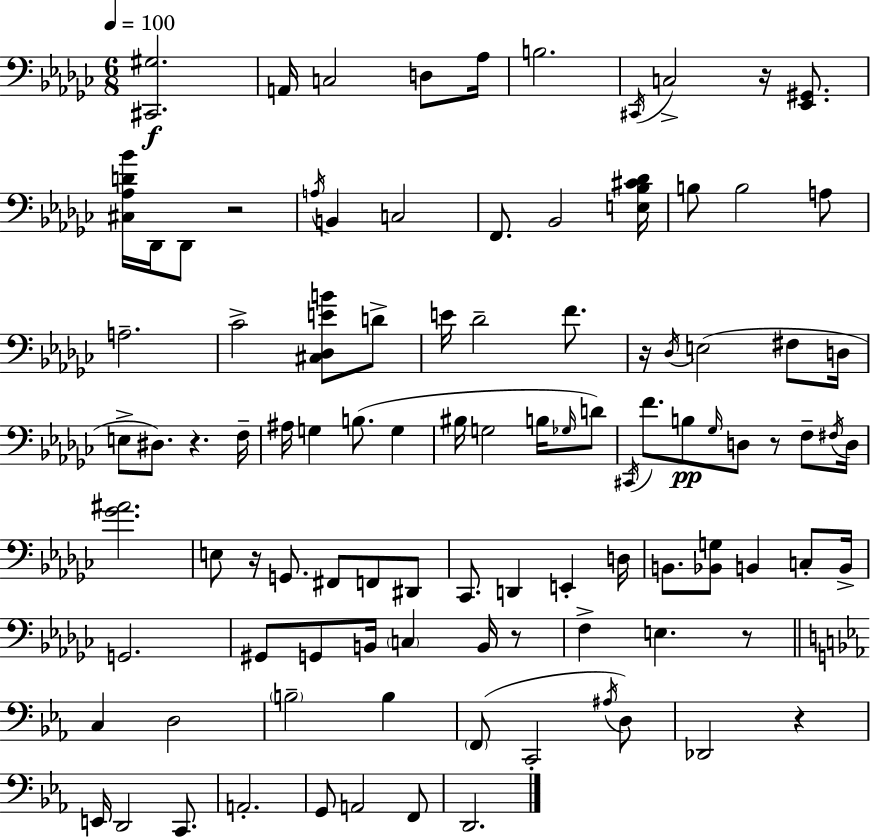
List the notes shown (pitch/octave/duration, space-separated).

[C#2,G#3]/h. A2/s C3/h D3/e Ab3/s B3/h. {C#2/s} C3/h R/s [Eb2,G#2]/e. [C#3,Ab3,D4,Bb4]/s Db2/s Db2/e R/h {A3/s} B2/q C3/h F2/e. Bb2/h [E3,Bb3,C#4,Db4]/s B3/e B3/h A3/e A3/h. Cb4/h [C#3,Db3,E4,B4]/e D4/e E4/s Db4/h F4/e. R/s {Db3/s} E3/h F#3/e D3/s E3/e D#3/e. R/q. F3/s A#3/s G3/q B3/e. G3/q B#3/s G3/h B3/s {Gb3/s} D4/e {C#2/s} F4/e. B3/e {Gb3/s} D3/e R/e F3/e {F#3/s} D3/s [Gb4,A#4]/h. E3/e R/s G2/e. F#2/e F2/e D#2/e Cb2/e. D2/q E2/q D3/s B2/e. [Bb2,G3]/e B2/q C3/e B2/s G2/h. G#2/e G2/e B2/s C3/q B2/s R/e F3/q E3/q. R/e C3/q D3/h B3/h B3/q F2/e C2/h {A#3/s} D3/e Db2/h R/q E2/s D2/h C2/e. A2/h. G2/e A2/h F2/e D2/h.